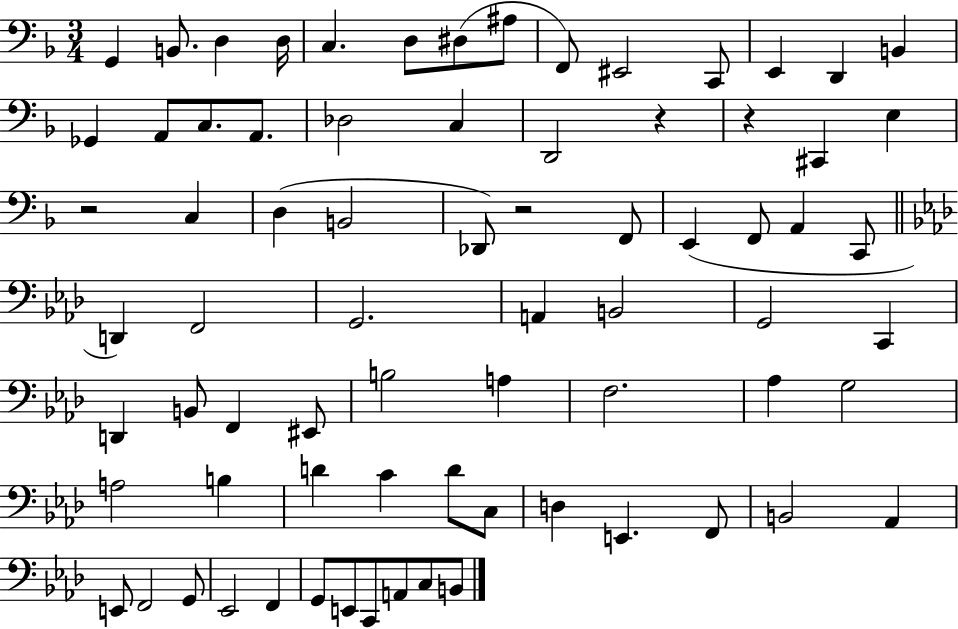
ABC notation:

X:1
T:
M:3/4
L:1/8
K:F clef=bass
G,,2 =B,,3/2 D,2 D,/2 | C,3 D, (^D, ^A, | F,,) ^E,,4 C,, | E,,2 D,,2 =B,,2 |
_G,,2 A,, C,3/2 A,,3/2 | _D,4 C,2 | D,,4 z2 | z2 ^C,,2 E,2 |
z4 C,2 | (D,2 =B,,4 | _D,,) z4 F,, | (E,,2 F,, A,,2 C,, ||
K:Fm clef=bass
=D,,2) F,,4 | G,,6 | =A,,2 =B,,4 | G,,4 C,,2 |
=D,,2 =B,, F,,2 ^E,, | =B,4 =A,2 | F,6 | A,2 G,4 |
=A,4 =B,2 | =D2 C2 =D C, | =D,2 =E,,3 F,, | =B,,4 A,,2 |
=E,, F,,4 G,, | E,,4 F,,2 | G,, =E,, C,, =A,, C, =B,, |]